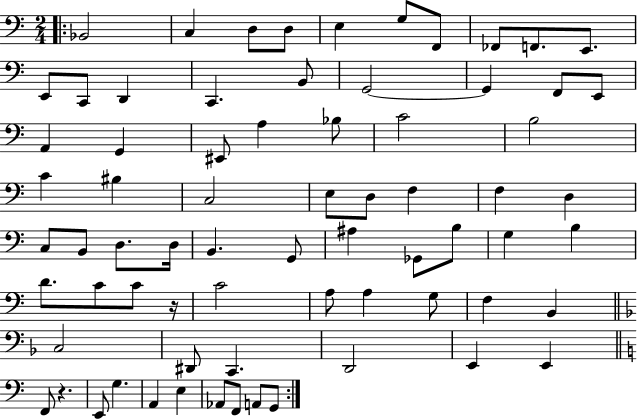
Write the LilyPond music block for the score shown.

{
  \clef bass
  \numericTimeSignature
  \time 2/4
  \key c \major
  \repeat volta 2 { \bar ".|:" bes,2 | c4 d8 d8 | e4 g8 f,8 | fes,8 f,8. e,8. | \break e,8 c,8 d,4 | c,4. b,8 | g,2~ | g,4 f,8 e,8 | \break a,4 g,4 | eis,8 a4 bes8 | c'2 | b2 | \break c'4 bis4 | c2 | e8 d8 f4 | f4 d4 | \break c8 b,8 d8. d16 | b,4. g,8 | ais4 ges,8 b8 | g4 b4 | \break d'8. c'8 c'8 r16 | c'2 | a8 a4 g8 | f4 b,4 | \break \bar "||" \break \key d \minor c2 | dis,8 c,4. | d,2 | e,4 e,4 | \break \bar "||" \break \key a \minor f,8 r4. | e,8 g4. | a,4 e4 | aes,8 f,8 a,8 g,8 | \break }
}